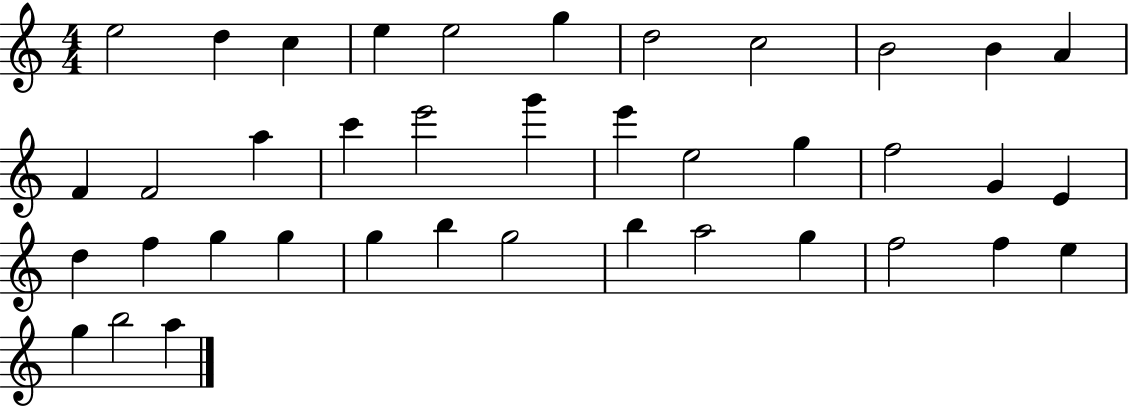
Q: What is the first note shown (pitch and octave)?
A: E5